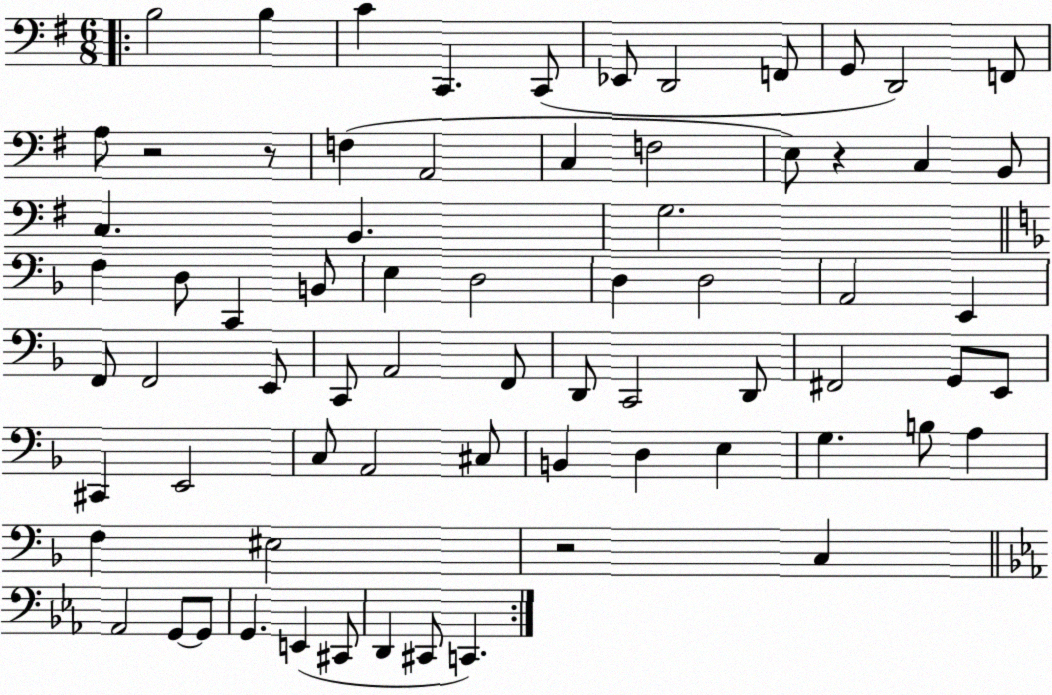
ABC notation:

X:1
T:
M:6/8
L:1/8
K:G clef=bass
|: B,4 B,2 | C2 C,,3 (C,, | _E,, D,,4 =F,, | G,, D,,4) =F,, |
A, z4 z | (=F,2 A,,4 | C,2 =F,4 | E,) z2 C,2 B,, |
C,3 B,,3 | G,6 ||
K:F clef=bass
F,2 D, C,,2 =B,, | E,2 D,4 | D,2 D,4 | A,,4 E,,2 |
F,, F,,4 E,, | C,, A,,4 F,, | D,, C,,4 D,, | ^F,,4 G,, E,, |
^C,,2 E,,4 | C, A,,4 ^C, | =B,,2 D,2 E,2 | G,3 =B, A,2 |
F,2 ^E,4 | z4 C,2 ||
K:Cm clef=bass
A,,4 G,,- G,, | G,,3 (=E,,2 ^C,, | D,,2 ^C,, =C,,3) :|